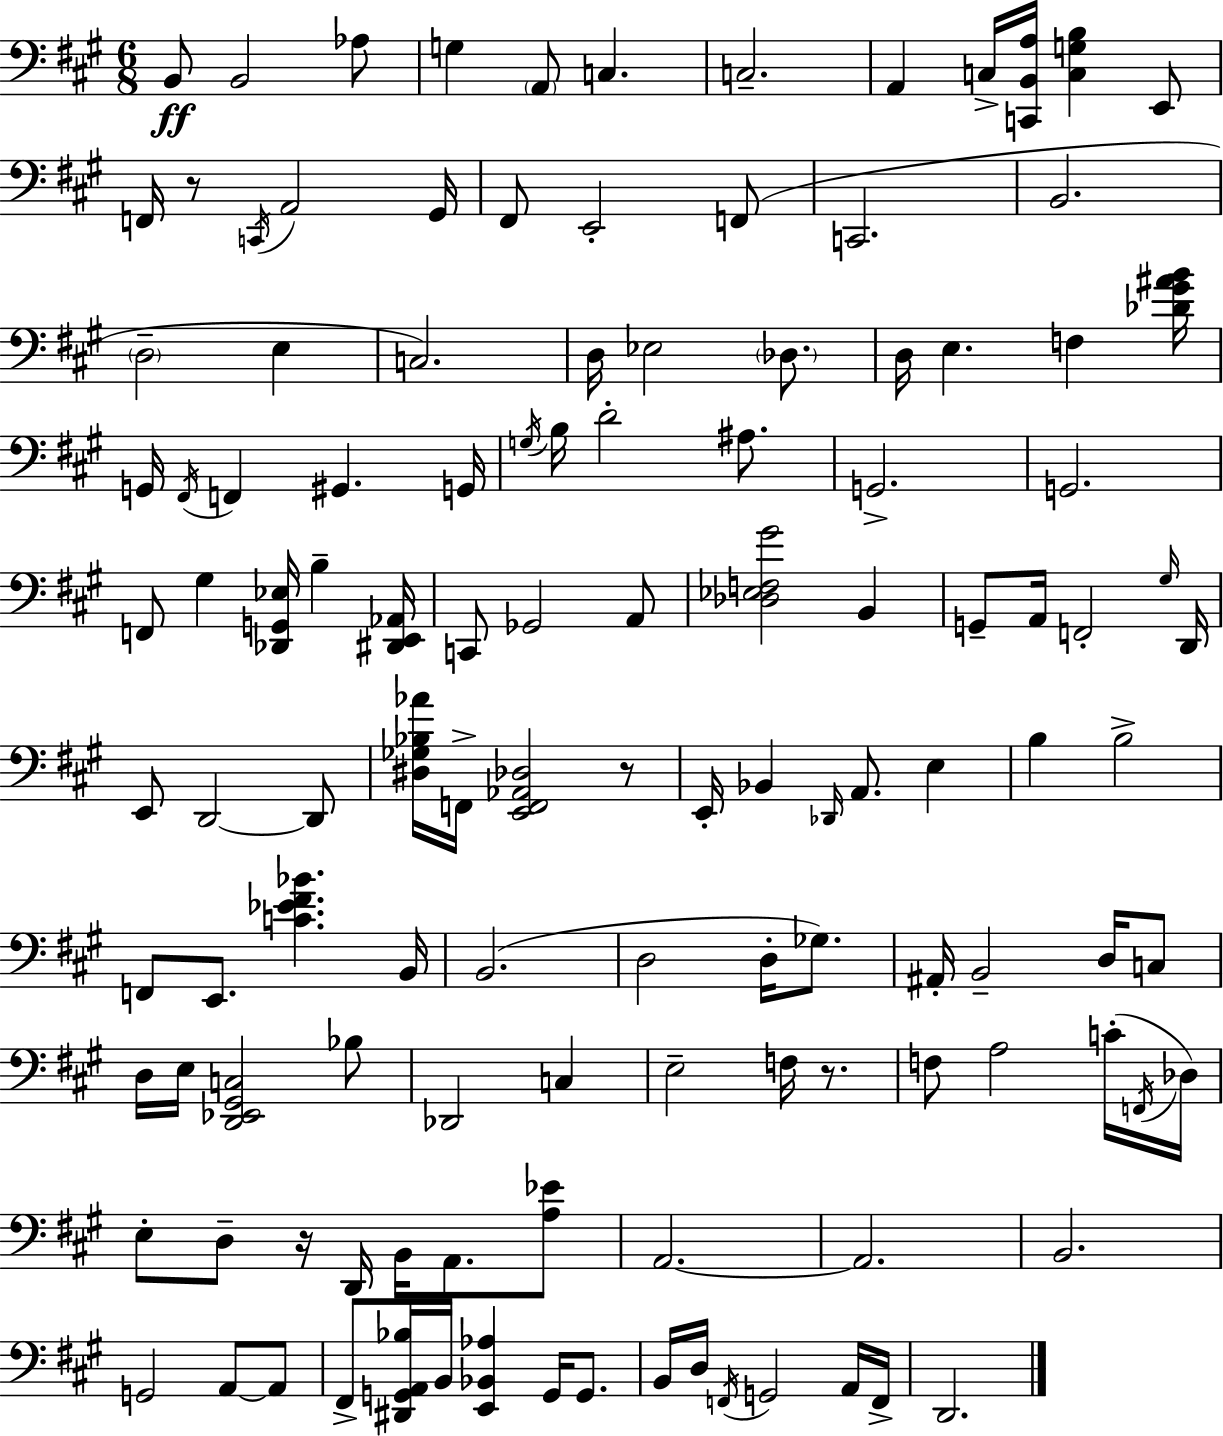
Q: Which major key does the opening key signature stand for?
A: A major